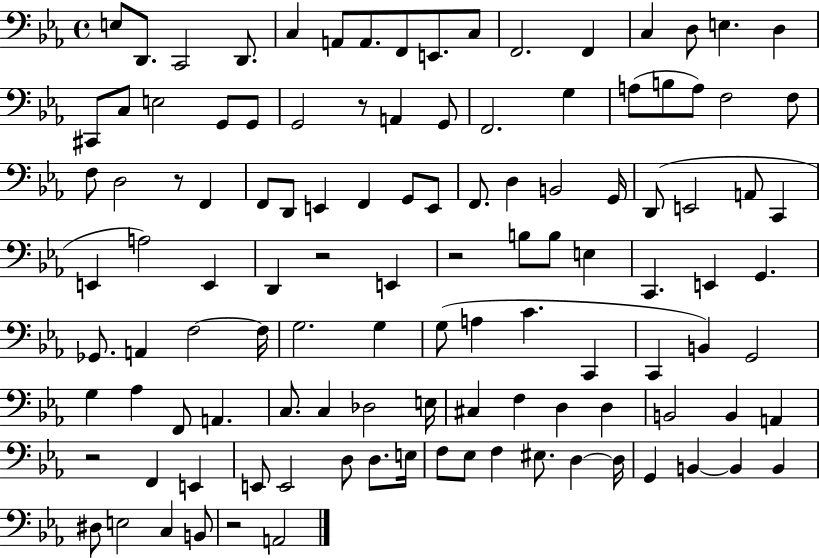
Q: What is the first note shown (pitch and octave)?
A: E3